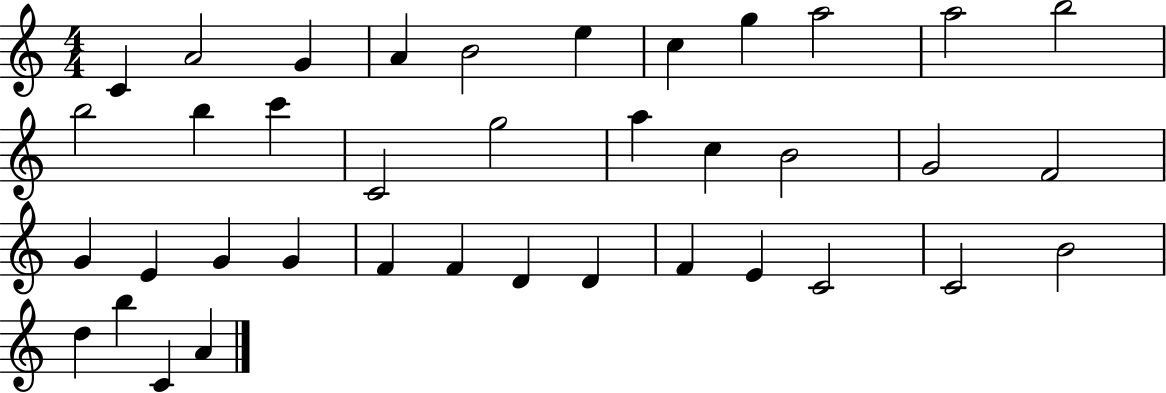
{
  \clef treble
  \numericTimeSignature
  \time 4/4
  \key c \major
  c'4 a'2 g'4 | a'4 b'2 e''4 | c''4 g''4 a''2 | a''2 b''2 | \break b''2 b''4 c'''4 | c'2 g''2 | a''4 c''4 b'2 | g'2 f'2 | \break g'4 e'4 g'4 g'4 | f'4 f'4 d'4 d'4 | f'4 e'4 c'2 | c'2 b'2 | \break d''4 b''4 c'4 a'4 | \bar "|."
}